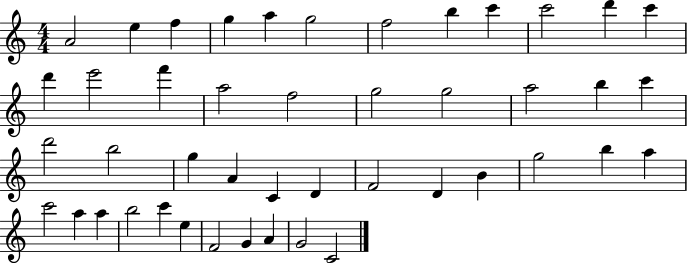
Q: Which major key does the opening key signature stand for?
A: C major